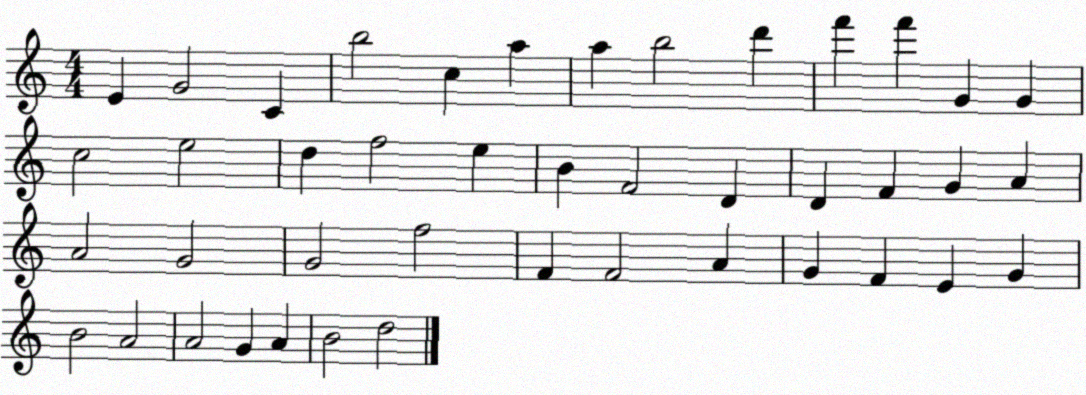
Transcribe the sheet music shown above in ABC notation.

X:1
T:
M:4/4
L:1/8
K:C
E2 G4 C2 | b4 c2 a2 | a2 b4 d'2 | f'2 f'2 G2 G2 |
c4 e4 | d2 f4 e2 | B2 F4 D2 | D2 F2 G2 A2 |
A4 G4 | G4 f4 | F2 F4 A2 | G2 F2 E2 G2 |
B4 A4 | A4 G2 A2 | B4 d4 |]